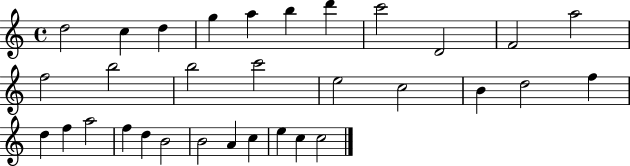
X:1
T:
M:C
L:1/8
K:C
d4 c2 d2 | g2 a2 b2 d'2 | c'4 D4 | F4 a4 |
f4 b4 | b4 c'4 | e4 c4 | B2 d4 f2 |
d2 f2 a4 | f2 d2 B4 | B4 A2 c2 | e2 c2 c4 |]